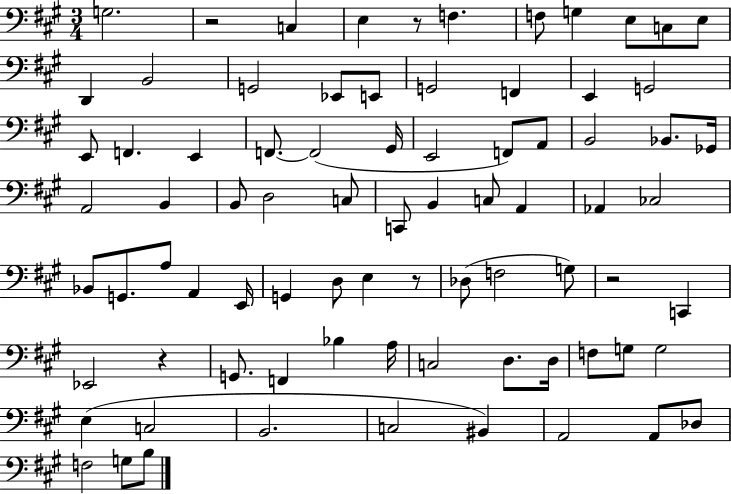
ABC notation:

X:1
T:
M:3/4
L:1/8
K:A clef=bass
=G,6 | z4 =C,2 | E,2 z =F,3 | =F, =G,2 E, =C, E, |
D,,2 B,,4 | =G,,4 _E,, =E,, | =G,,4 =F,,2 | E,,2 =G,,4 |
E,, =F,,3 E,,2 | =F,,3/2- (=F,,4 G,,/2 | E,,4 =F,,) A,, | B,,4 _B,,3/2 _G,,/2 |
A,,4 B,,2 | B,, D,4 =C, | =C,, B,,2 =C, A,,2 | _A,,2 _C,4 |
_B,, =G,,3/2 A, A,,2 E,,/2 | =G,,2 D, E,2 z | (_D, =F,4 =G,) | z4 =C,,2 |
_E,,4 z2 | =G,,3/2 =F,,2 _B,2 A,/2 | =C,4 D,3/2 D,/2 | =F, =G, =G,4 |
(E,2 =C,4 | B,,6 | =C,4 ^B,,2) | A,,4 A,, _D, |
=F,4 =G, B, |]